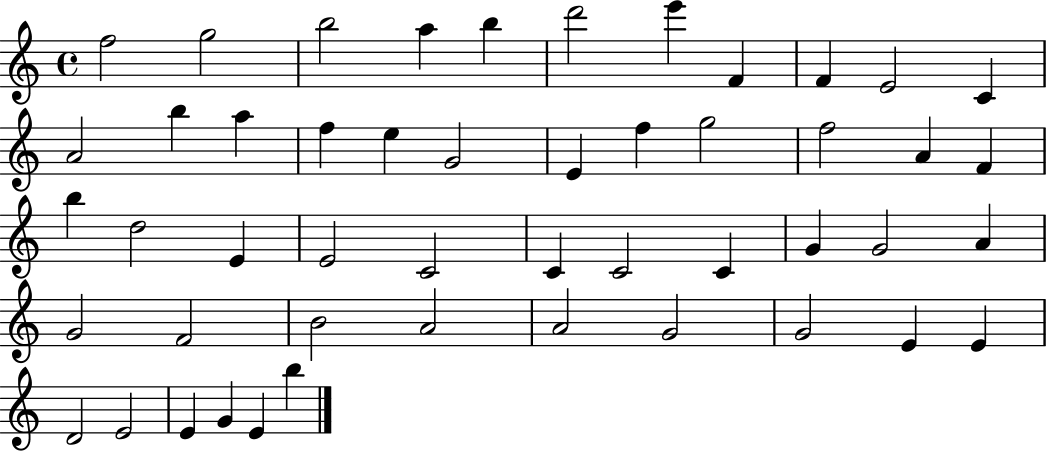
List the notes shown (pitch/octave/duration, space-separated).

F5/h G5/h B5/h A5/q B5/q D6/h E6/q F4/q F4/q E4/h C4/q A4/h B5/q A5/q F5/q E5/q G4/h E4/q F5/q G5/h F5/h A4/q F4/q B5/q D5/h E4/q E4/h C4/h C4/q C4/h C4/q G4/q G4/h A4/q G4/h F4/h B4/h A4/h A4/h G4/h G4/h E4/q E4/q D4/h E4/h E4/q G4/q E4/q B5/q